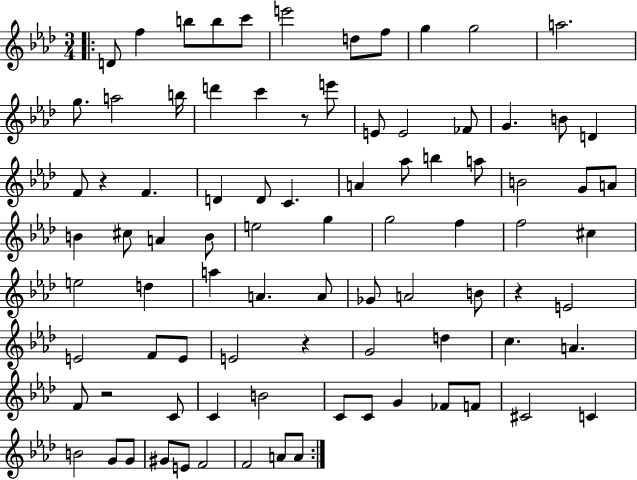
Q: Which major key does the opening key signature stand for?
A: Ab major